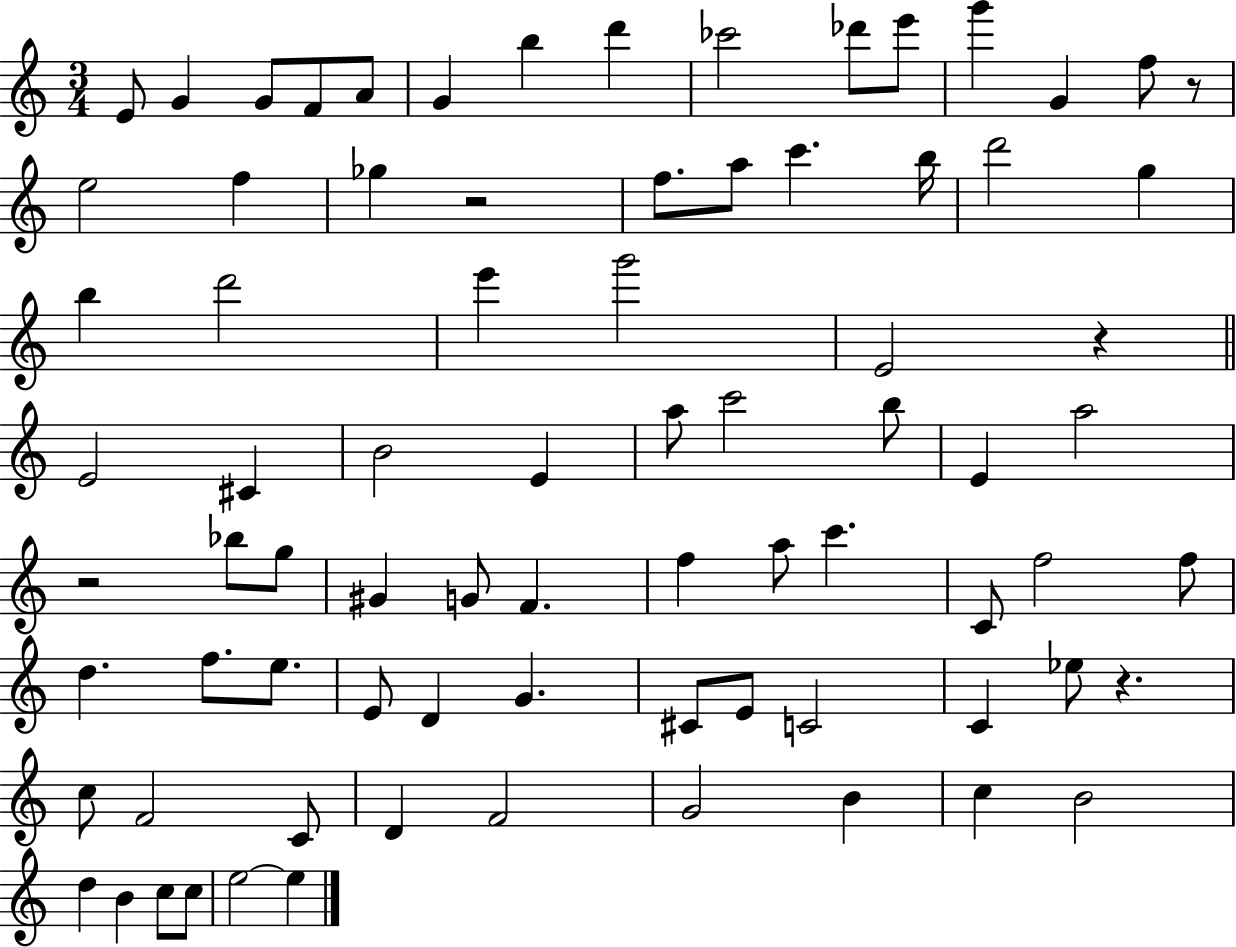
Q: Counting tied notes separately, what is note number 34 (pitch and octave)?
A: C6